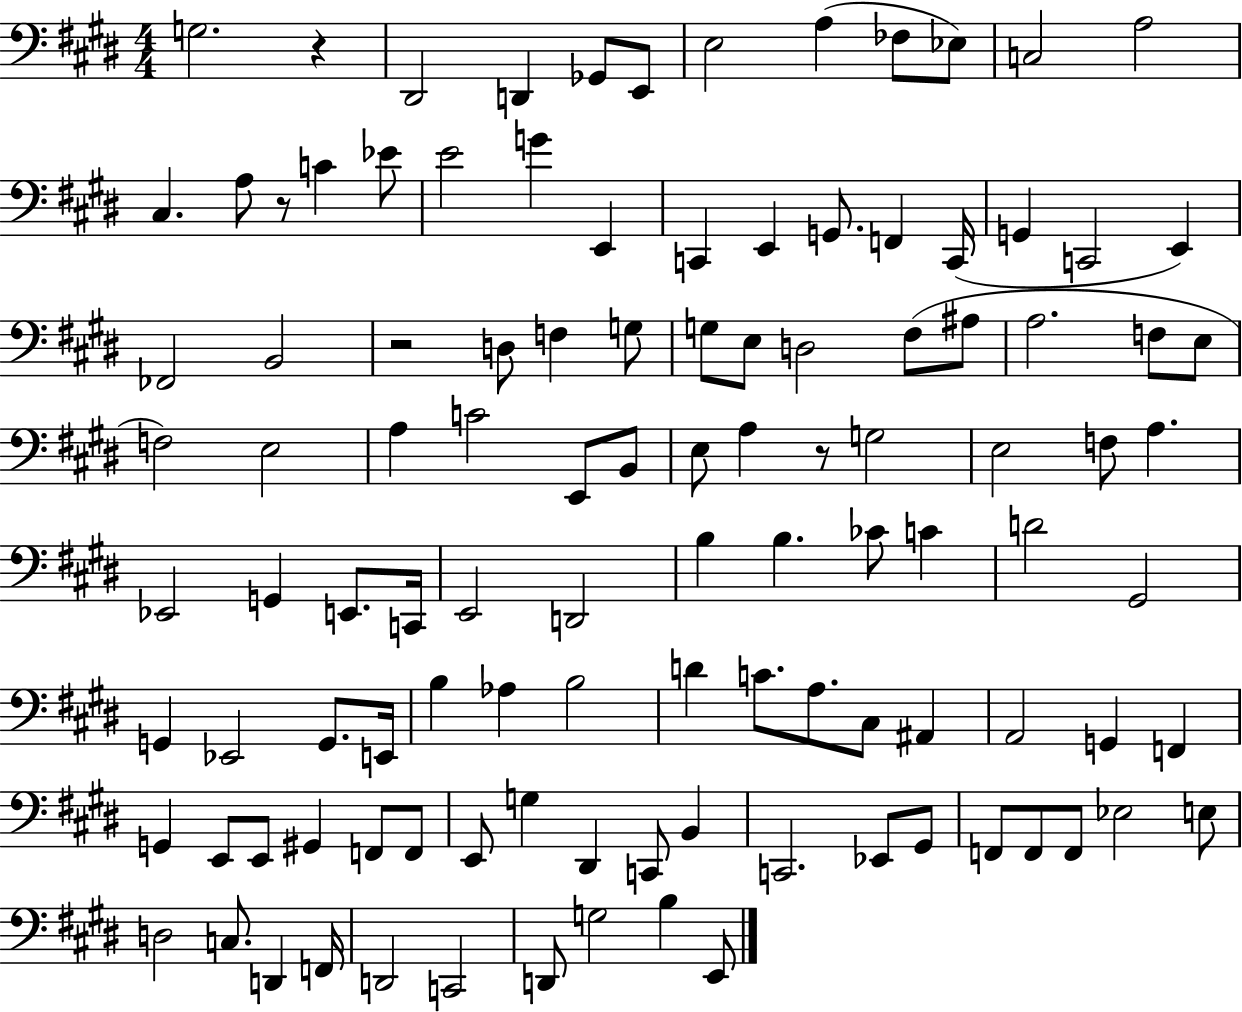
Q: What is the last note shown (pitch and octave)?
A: E2